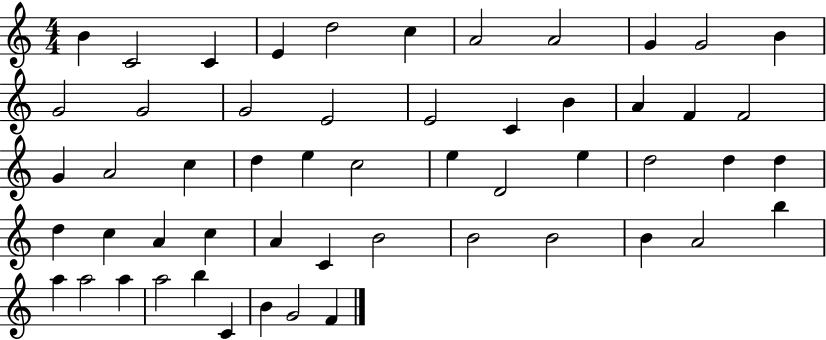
B4/q C4/h C4/q E4/q D5/h C5/q A4/h A4/h G4/q G4/h B4/q G4/h G4/h G4/h E4/h E4/h C4/q B4/q A4/q F4/q F4/h G4/q A4/h C5/q D5/q E5/q C5/h E5/q D4/h E5/q D5/h D5/q D5/q D5/q C5/q A4/q C5/q A4/q C4/q B4/h B4/h B4/h B4/q A4/h B5/q A5/q A5/h A5/q A5/h B5/q C4/q B4/q G4/h F4/q